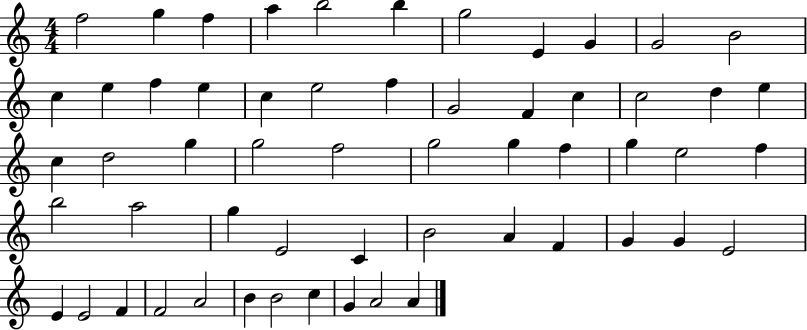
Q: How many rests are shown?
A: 0